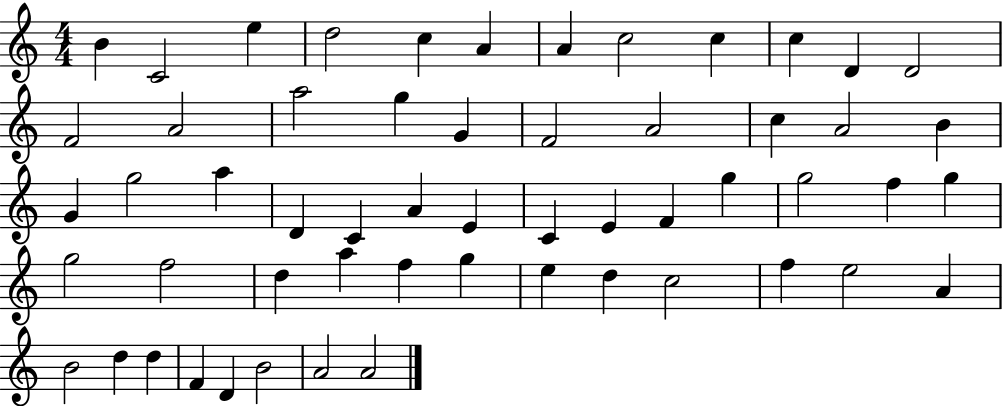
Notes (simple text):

B4/q C4/h E5/q D5/h C5/q A4/q A4/q C5/h C5/q C5/q D4/q D4/h F4/h A4/h A5/h G5/q G4/q F4/h A4/h C5/q A4/h B4/q G4/q G5/h A5/q D4/q C4/q A4/q E4/q C4/q E4/q F4/q G5/q G5/h F5/q G5/q G5/h F5/h D5/q A5/q F5/q G5/q E5/q D5/q C5/h F5/q E5/h A4/q B4/h D5/q D5/q F4/q D4/q B4/h A4/h A4/h